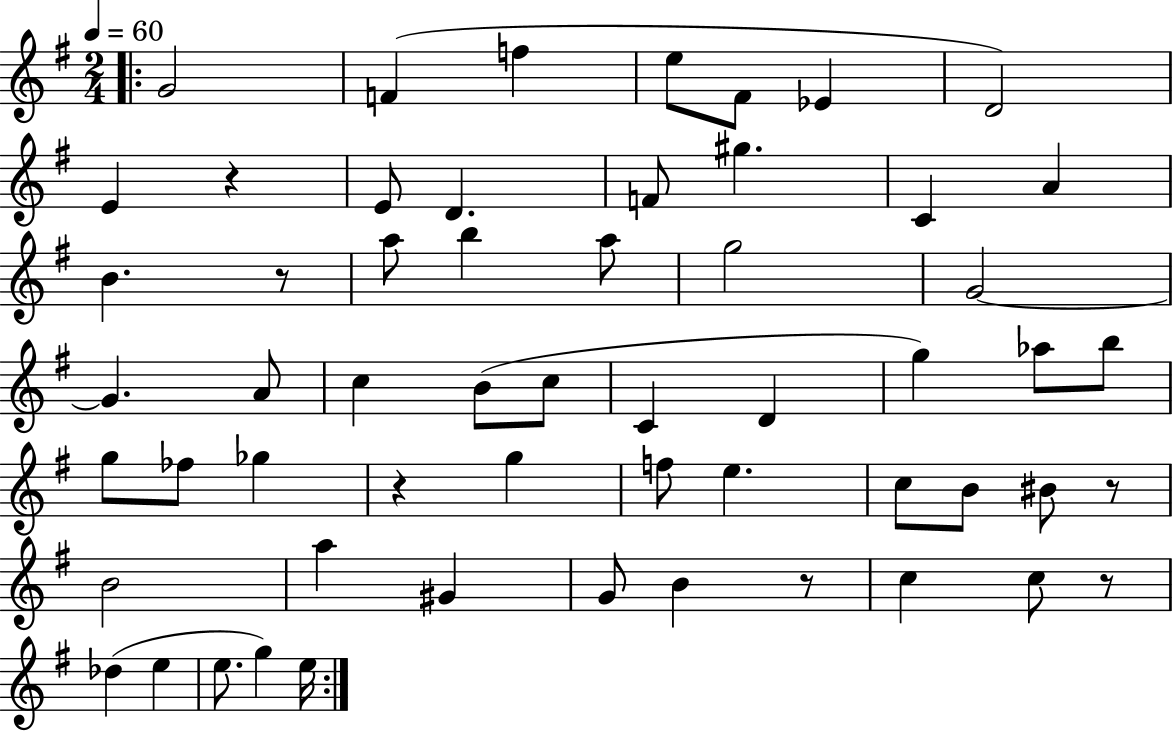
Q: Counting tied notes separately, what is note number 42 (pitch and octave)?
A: G#4